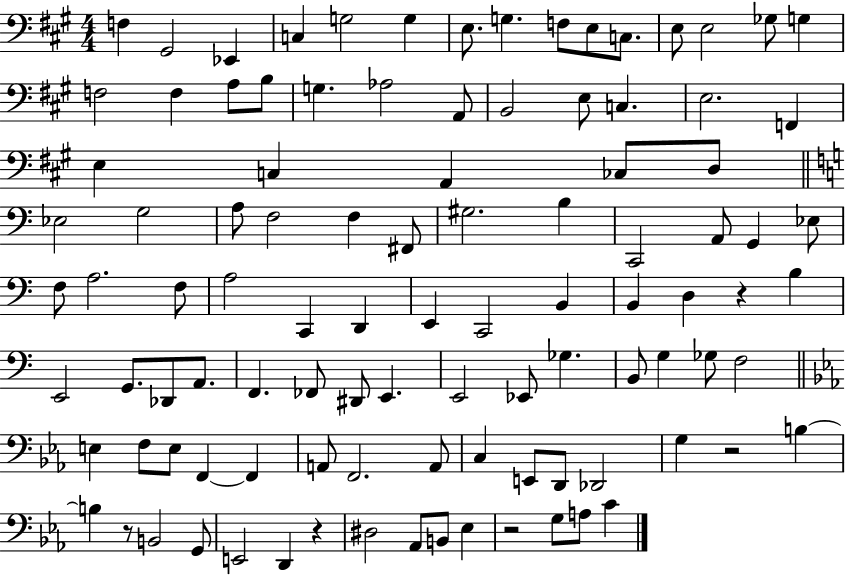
{
  \clef bass
  \numericTimeSignature
  \time 4/4
  \key a \major
  f4 gis,2 ees,4 | c4 g2 g4 | e8. g4. f8 e8 c8. | e8 e2 ges8 g4 | \break f2 f4 a8 b8 | g4. aes2 a,8 | b,2 e8 c4. | e2. f,4 | \break e4 c4 a,4 ces8 d8 | \bar "||" \break \key a \minor ees2 g2 | a8 f2 f4 fis,8 | gis2. b4 | c,2 a,8 g,4 ees8 | \break f8 a2. f8 | a2 c,4 d,4 | e,4 c,2 b,4 | b,4 d4 r4 b4 | \break e,2 g,8. des,8 a,8. | f,4. fes,8 dis,8 e,4. | e,2 ees,8 ges4. | b,8 g4 ges8 f2 | \break \bar "||" \break \key c \minor e4 f8 e8 f,4~ f,4 | a,8 f,2. a,8 | c4 e,8 d,8 des,2 | g4 r2 b4~ | \break b4 r8 b,2 g,8 | e,2 d,4 r4 | dis2 aes,8 b,8 ees4 | r2 g8 a8 c'4 | \break \bar "|."
}